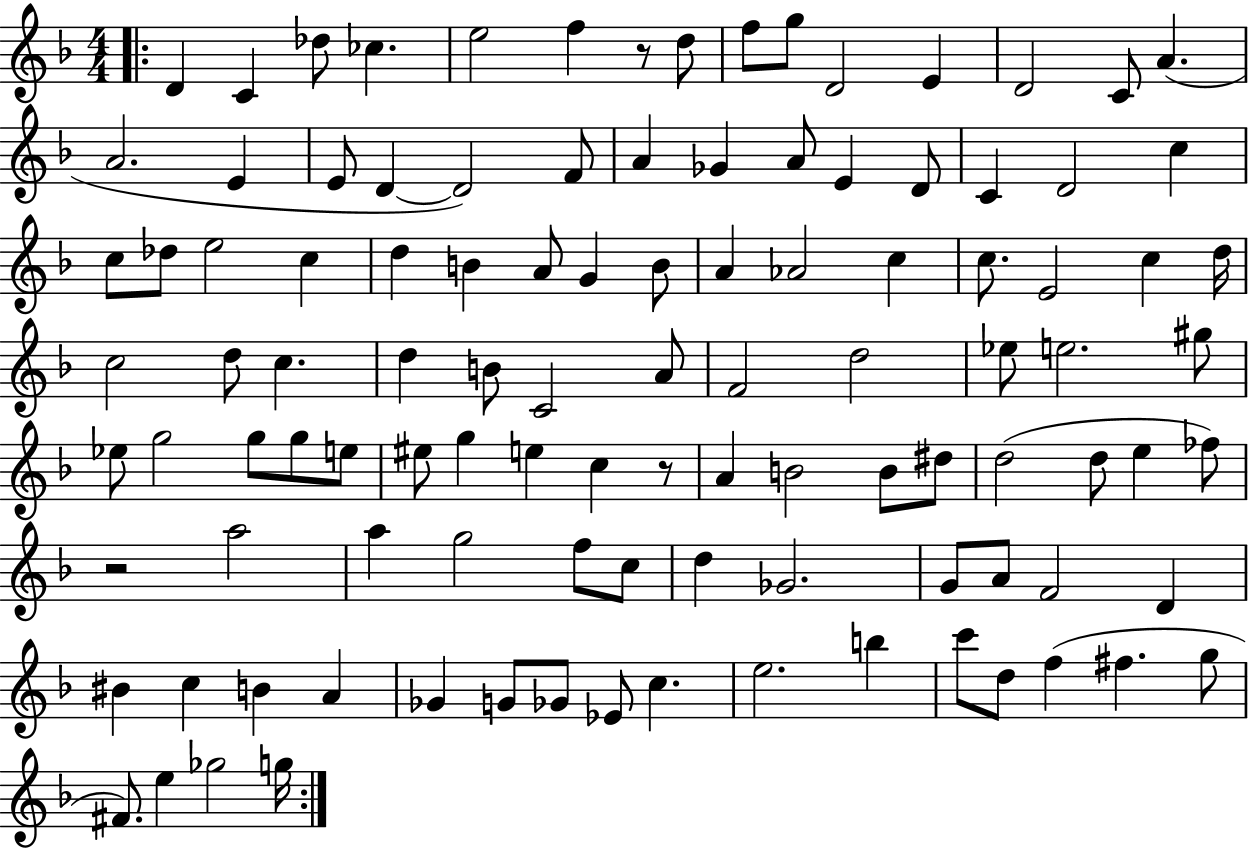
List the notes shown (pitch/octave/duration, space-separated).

D4/q C4/q Db5/e Cb5/q. E5/h F5/q R/e D5/e F5/e G5/e D4/h E4/q D4/h C4/e A4/q. A4/h. E4/q E4/e D4/q D4/h F4/e A4/q Gb4/q A4/e E4/q D4/e C4/q D4/h C5/q C5/e Db5/e E5/h C5/q D5/q B4/q A4/e G4/q B4/e A4/q Ab4/h C5/q C5/e. E4/h C5/q D5/s C5/h D5/e C5/q. D5/q B4/e C4/h A4/e F4/h D5/h Eb5/e E5/h. G#5/e Eb5/e G5/h G5/e G5/e E5/e E#5/e G5/q E5/q C5/q R/e A4/q B4/h B4/e D#5/e D5/h D5/e E5/q Fb5/e R/h A5/h A5/q G5/h F5/e C5/e D5/q Gb4/h. G4/e A4/e F4/h D4/q B#4/q C5/q B4/q A4/q Gb4/q G4/e Gb4/e Eb4/e C5/q. E5/h. B5/q C6/e D5/e F5/q F#5/q. G5/e F#4/e. E5/q Gb5/h G5/s